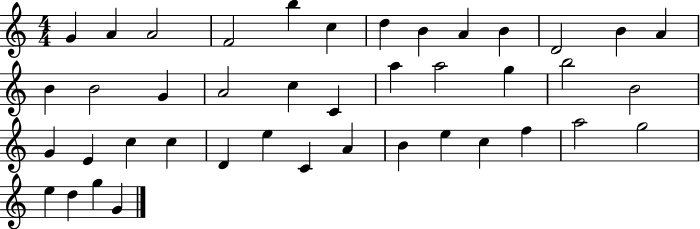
{
  \clef treble
  \numericTimeSignature
  \time 4/4
  \key c \major
  g'4 a'4 a'2 | f'2 b''4 c''4 | d''4 b'4 a'4 b'4 | d'2 b'4 a'4 | \break b'4 b'2 g'4 | a'2 c''4 c'4 | a''4 a''2 g''4 | b''2 b'2 | \break g'4 e'4 c''4 c''4 | d'4 e''4 c'4 a'4 | b'4 e''4 c''4 f''4 | a''2 g''2 | \break e''4 d''4 g''4 g'4 | \bar "|."
}